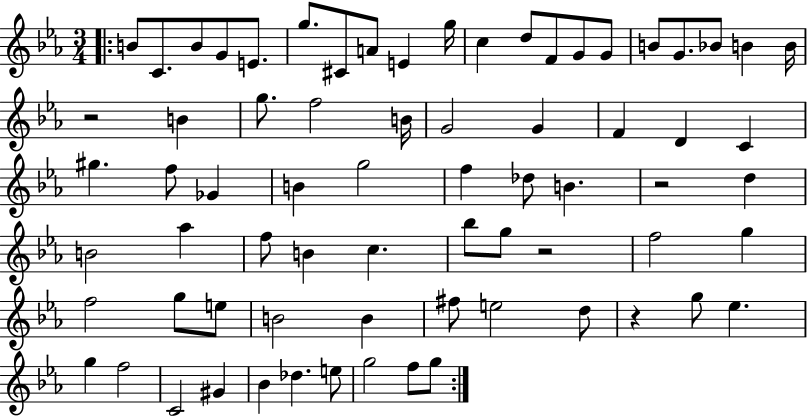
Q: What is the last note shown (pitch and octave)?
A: G5